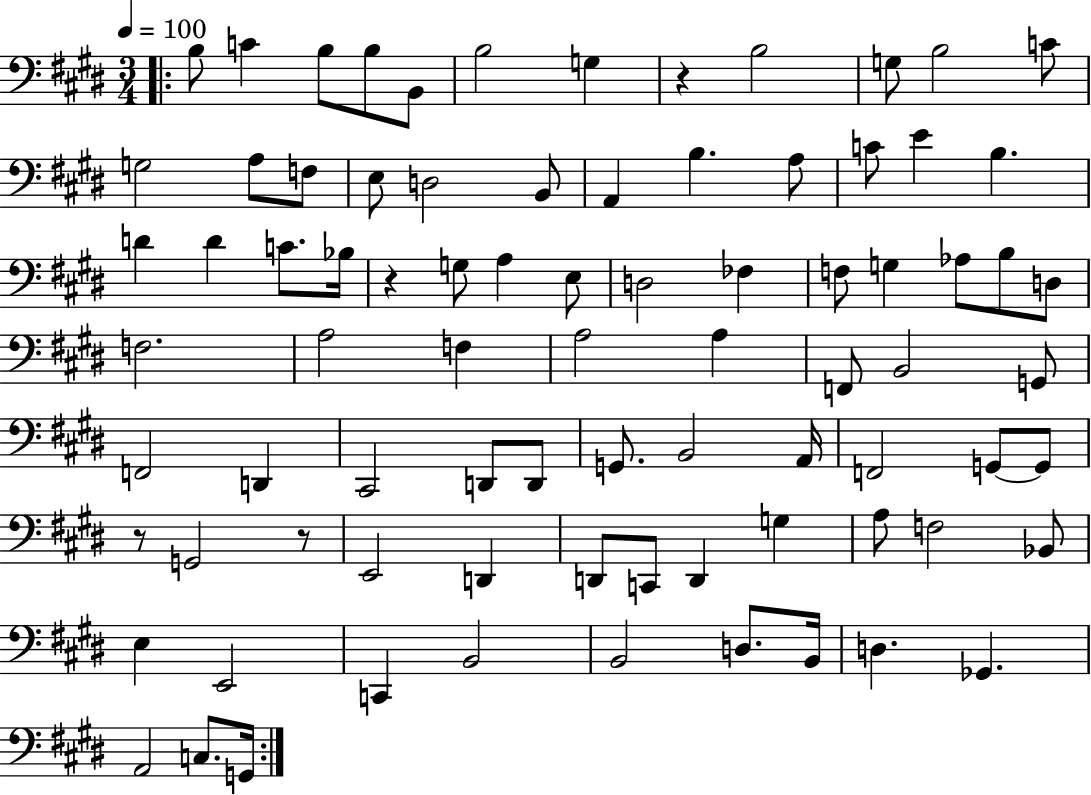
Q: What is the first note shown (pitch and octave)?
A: B3